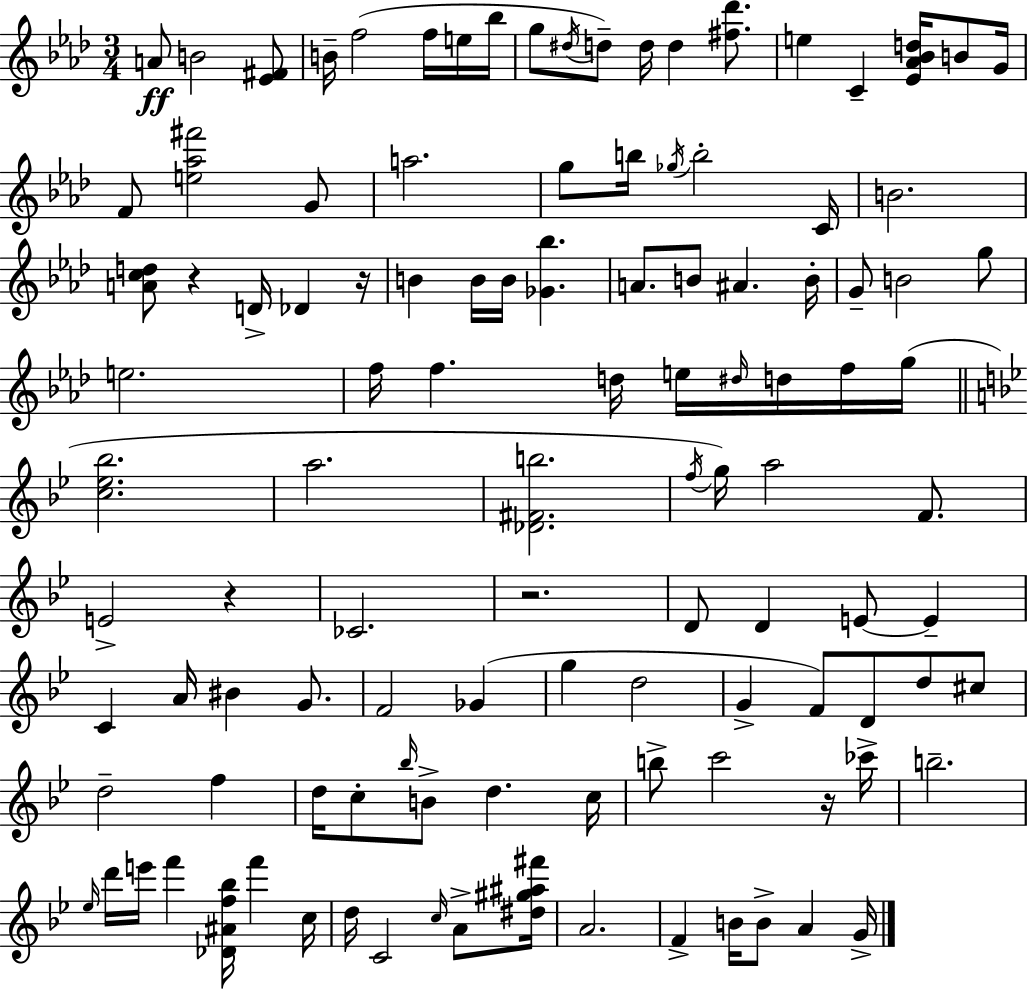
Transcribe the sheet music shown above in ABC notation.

X:1
T:
M:3/4
L:1/8
K:Ab
!ff!=A =B4 [E^F] | !tenuto!=B/2 (f4 f/2 =e/2 _b/2 | g {/^d/2} !tenuto!=d) =d/2 =d2 [^f_d']3/2 | =e2 !tenuto!C2 [_EAB=d]/2 =B G/2 |
F [=ea^f']4 G | =a6 | g =b/2 {/_g/2} .=b4 C/2 | =B6 |
[=Ac=d] z2 !accent!=D/2 _D2 z/2 | =B2 =B/2 =B/2 [_G_b]3 | =A3/2 =B ^A3 .=B/2 | !tenuto!G =B4 g |
=e6 | f/2 f3 =d/2 =e/2 {^d/2} =d/2 f/2 (g/2 ||
K:Bb
[ceb]6 | a6 | [_D^F=b]6 | {/f/2} g/2) a4 F3/2 |
!accent!=E4 z2 | _C6 | z6 | D D2 =E- !tenuto!=E2 |
C2 A/2 ^B2 G3/2 | F4 (_G2 | g2 d4 | !accent!G2 F) D d ^c |
!tenuto!d4 f2 | d/2 .c {b/2} !accent!=B d3 c/2 | !accent!=b c'4 z/2 !accent!_c'/2 | !tenuto!=b6 |
{e/2} d'/2 =e'/2 f'2 [_D^Afb]/2 f'2 c/2 | d/2 C4 {c/2} !accent!A [^d^g^a^f']/2 | A6 | !accent!F2 =B/2 !accent!=B A2 !accent!G/2 |]